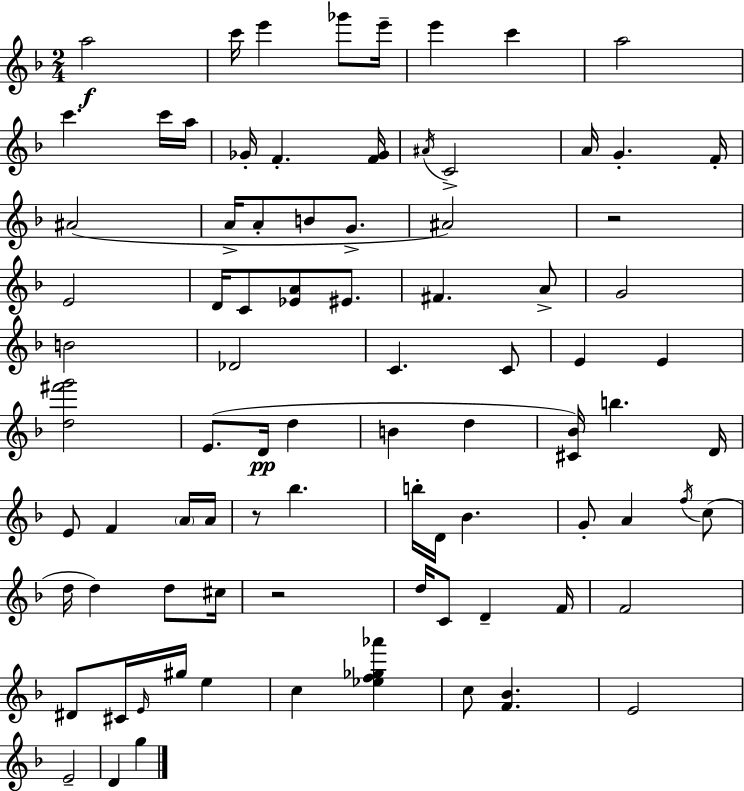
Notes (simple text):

A5/h C6/s E6/q Gb6/e E6/s E6/q C6/q A5/h C6/q. C6/s A5/s Gb4/s F4/q. [F4,Gb4]/s {A#4/s} C4/h A4/s G4/q. F4/s A#4/h A4/s A4/e B4/e G4/e. A#4/h R/h E4/h D4/s C4/e [Eb4,A4]/e E#4/e. F#4/q. A4/e G4/h B4/h Db4/h C4/q. C4/e E4/q E4/q [D5,F#6,G6]/h E4/e. D4/s D5/q B4/q D5/q [C#4,Bb4]/s B5/q. D4/s E4/e F4/q A4/s A4/s R/e Bb5/q. B5/s D4/s Bb4/q. G4/e A4/q {F5/s} C5/e D5/s D5/q D5/e C#5/s R/h D5/s C4/e D4/q F4/s F4/h D#4/e C#4/s {E4/s} G#5/s E5/q C5/q [Eb5,F5,Gb5,Ab6]/q C5/e [F4,Bb4]/q. E4/h E4/h D4/q G5/q